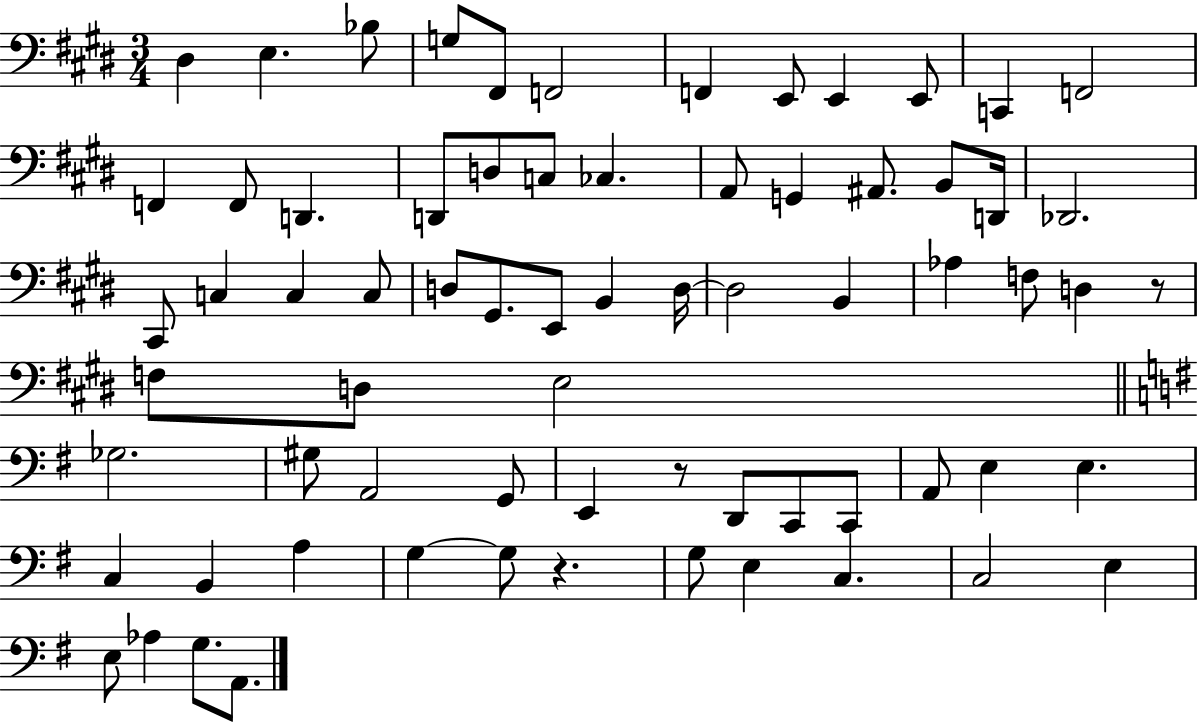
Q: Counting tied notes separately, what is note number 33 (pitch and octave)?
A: B2